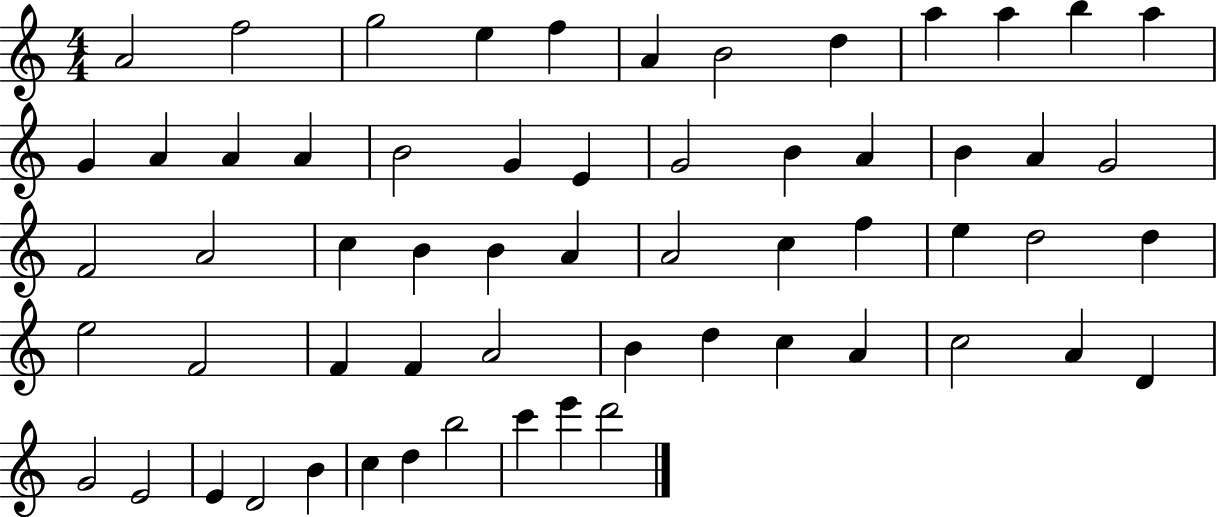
A4/h F5/h G5/h E5/q F5/q A4/q B4/h D5/q A5/q A5/q B5/q A5/q G4/q A4/q A4/q A4/q B4/h G4/q E4/q G4/h B4/q A4/q B4/q A4/q G4/h F4/h A4/h C5/q B4/q B4/q A4/q A4/h C5/q F5/q E5/q D5/h D5/q E5/h F4/h F4/q F4/q A4/h B4/q D5/q C5/q A4/q C5/h A4/q D4/q G4/h E4/h E4/q D4/h B4/q C5/q D5/q B5/h C6/q E6/q D6/h